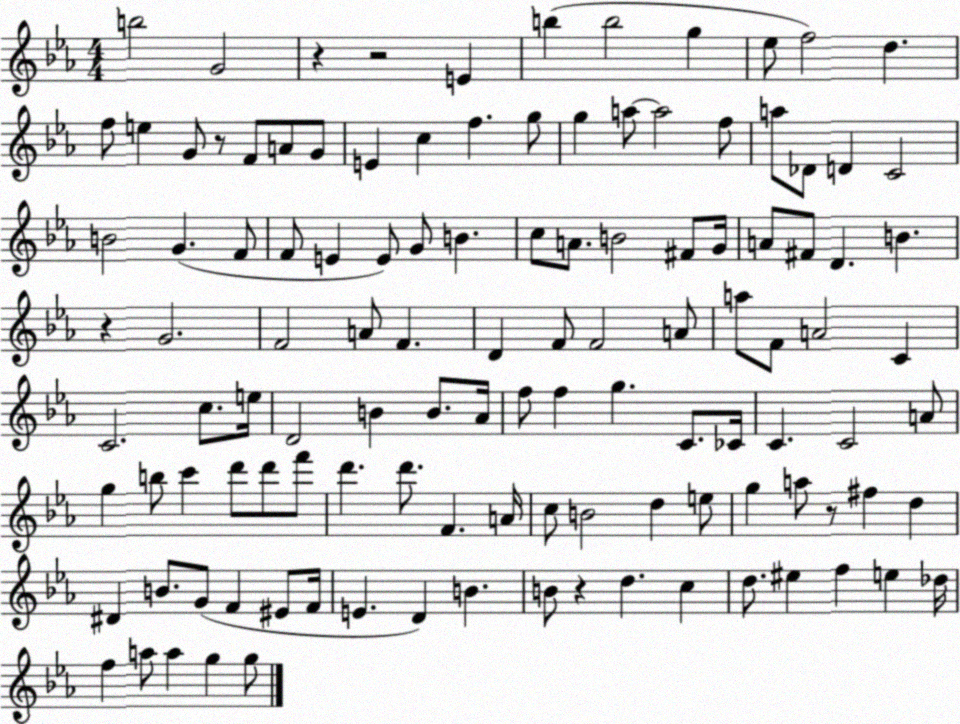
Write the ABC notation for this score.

X:1
T:
M:4/4
L:1/8
K:Eb
=b4 G4 | z2 z4 =E2 | (=b2 =b4 g2 | e f4) d3 |
f =e2 G z F =A G | =E2 c2 f3 g | g2 =a- =a4 f | =a _D =D2 C4 |
=B4 (G3 F | F =E2 =E) G =B3 | c =A3/2 =B4 ^F G/2 | =A ^F D3 =B3 |
z2 G6 | F4 =A F3 | D2 F F4 =A | =a F =A4 C2 |
C6 c3/2 =e/2 | D4 =B2 =B3/2 A/2 | f f2 g3 C3/2 _C/2 | C3 C4 =A |
g2 =b c'2 d' d' f' | d'3 d'3/2 F3 =A/2 | c =B4 d2 =e | g2 =a z ^f2 d2 |
^D2 =B3/2 (G F2 ^E F/2 | =E3 D2) =B3 | =B z2 d3 c2 | d3/2 ^e2 f2 =e2 _d/2 |
f2 =a =a2 g2 g |]